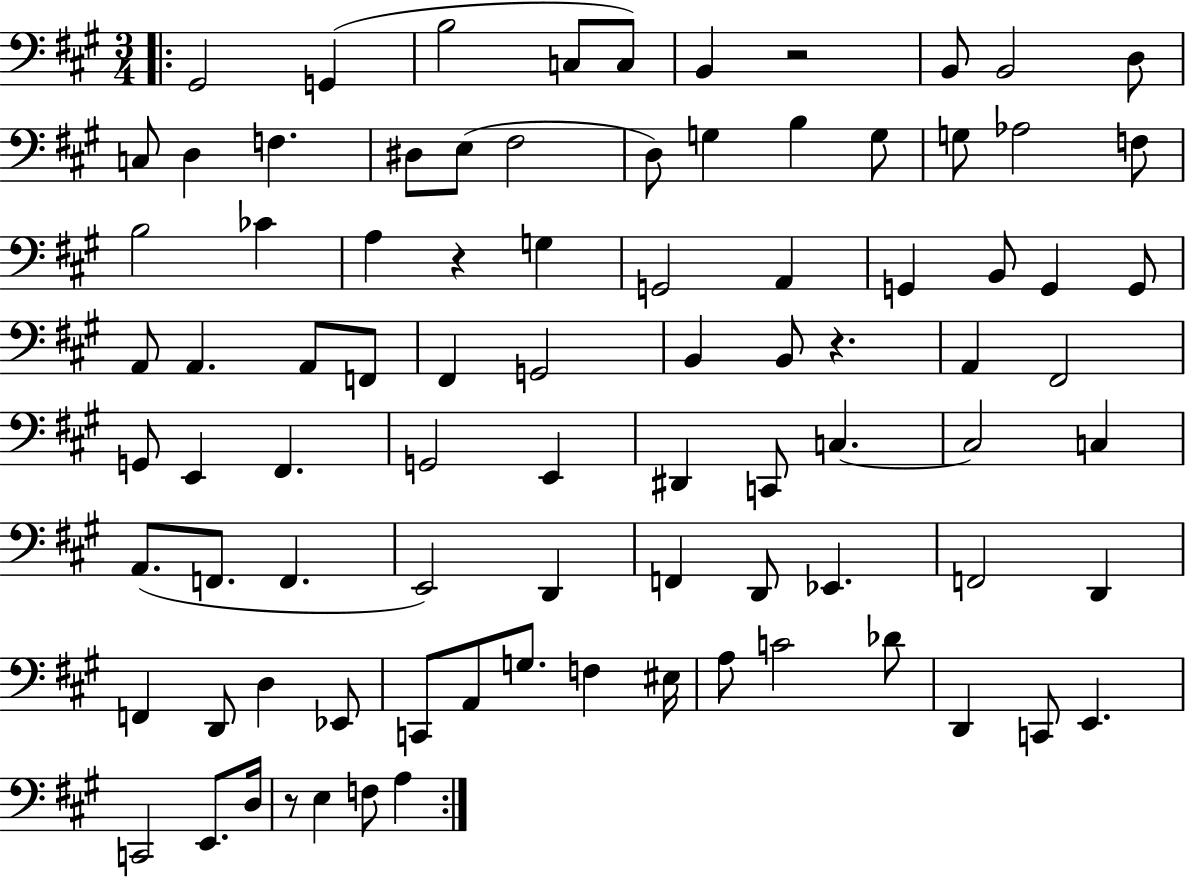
{
  \clef bass
  \numericTimeSignature
  \time 3/4
  \key a \major
  \repeat volta 2 { \bar ".|:" gis,2 g,4( | b2 c8 c8) | b,4 r2 | b,8 b,2 d8 | \break c8 d4 f4. | dis8 e8( fis2 | d8) g4 b4 g8 | g8 aes2 f8 | \break b2 ces'4 | a4 r4 g4 | g,2 a,4 | g,4 b,8 g,4 g,8 | \break a,8 a,4. a,8 f,8 | fis,4 g,2 | b,4 b,8 r4. | a,4 fis,2 | \break g,8 e,4 fis,4. | g,2 e,4 | dis,4 c,8 c4.~ | c2 c4 | \break a,8.( f,8. f,4. | e,2) d,4 | f,4 d,8 ees,4. | f,2 d,4 | \break f,4 d,8 d4 ees,8 | c,8 a,8 g8. f4 eis16 | a8 c'2 des'8 | d,4 c,8 e,4. | \break c,2 e,8. d16 | r8 e4 f8 a4 | }
}